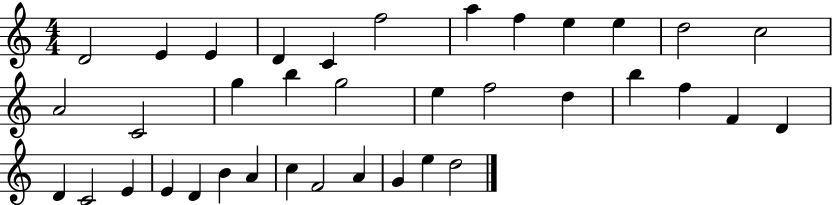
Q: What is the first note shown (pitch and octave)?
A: D4